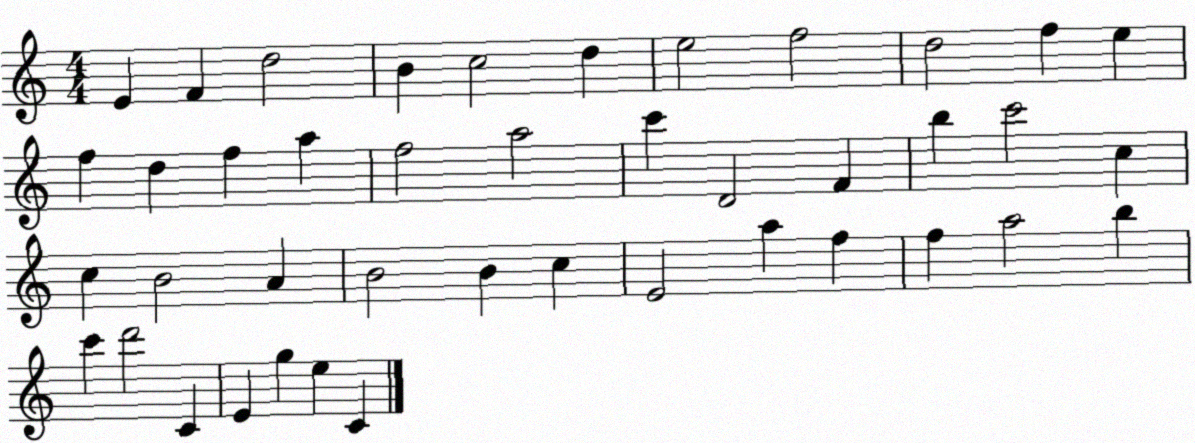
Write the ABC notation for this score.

X:1
T:
M:4/4
L:1/8
K:C
E2 F2 d4 | B2 c4 d2 | e4 f4 | d4 f2 e2 |
f2 d2 f2 a2 | f4 a4 | c'2 D4 F2 | b2 c'4 c2 |
c2 B4 A2 | B4 B2 c2 | E4 a2 f2 | f2 a4 b2 |
c'2 d'4 C2 | E2 g2 e2 C2 |]